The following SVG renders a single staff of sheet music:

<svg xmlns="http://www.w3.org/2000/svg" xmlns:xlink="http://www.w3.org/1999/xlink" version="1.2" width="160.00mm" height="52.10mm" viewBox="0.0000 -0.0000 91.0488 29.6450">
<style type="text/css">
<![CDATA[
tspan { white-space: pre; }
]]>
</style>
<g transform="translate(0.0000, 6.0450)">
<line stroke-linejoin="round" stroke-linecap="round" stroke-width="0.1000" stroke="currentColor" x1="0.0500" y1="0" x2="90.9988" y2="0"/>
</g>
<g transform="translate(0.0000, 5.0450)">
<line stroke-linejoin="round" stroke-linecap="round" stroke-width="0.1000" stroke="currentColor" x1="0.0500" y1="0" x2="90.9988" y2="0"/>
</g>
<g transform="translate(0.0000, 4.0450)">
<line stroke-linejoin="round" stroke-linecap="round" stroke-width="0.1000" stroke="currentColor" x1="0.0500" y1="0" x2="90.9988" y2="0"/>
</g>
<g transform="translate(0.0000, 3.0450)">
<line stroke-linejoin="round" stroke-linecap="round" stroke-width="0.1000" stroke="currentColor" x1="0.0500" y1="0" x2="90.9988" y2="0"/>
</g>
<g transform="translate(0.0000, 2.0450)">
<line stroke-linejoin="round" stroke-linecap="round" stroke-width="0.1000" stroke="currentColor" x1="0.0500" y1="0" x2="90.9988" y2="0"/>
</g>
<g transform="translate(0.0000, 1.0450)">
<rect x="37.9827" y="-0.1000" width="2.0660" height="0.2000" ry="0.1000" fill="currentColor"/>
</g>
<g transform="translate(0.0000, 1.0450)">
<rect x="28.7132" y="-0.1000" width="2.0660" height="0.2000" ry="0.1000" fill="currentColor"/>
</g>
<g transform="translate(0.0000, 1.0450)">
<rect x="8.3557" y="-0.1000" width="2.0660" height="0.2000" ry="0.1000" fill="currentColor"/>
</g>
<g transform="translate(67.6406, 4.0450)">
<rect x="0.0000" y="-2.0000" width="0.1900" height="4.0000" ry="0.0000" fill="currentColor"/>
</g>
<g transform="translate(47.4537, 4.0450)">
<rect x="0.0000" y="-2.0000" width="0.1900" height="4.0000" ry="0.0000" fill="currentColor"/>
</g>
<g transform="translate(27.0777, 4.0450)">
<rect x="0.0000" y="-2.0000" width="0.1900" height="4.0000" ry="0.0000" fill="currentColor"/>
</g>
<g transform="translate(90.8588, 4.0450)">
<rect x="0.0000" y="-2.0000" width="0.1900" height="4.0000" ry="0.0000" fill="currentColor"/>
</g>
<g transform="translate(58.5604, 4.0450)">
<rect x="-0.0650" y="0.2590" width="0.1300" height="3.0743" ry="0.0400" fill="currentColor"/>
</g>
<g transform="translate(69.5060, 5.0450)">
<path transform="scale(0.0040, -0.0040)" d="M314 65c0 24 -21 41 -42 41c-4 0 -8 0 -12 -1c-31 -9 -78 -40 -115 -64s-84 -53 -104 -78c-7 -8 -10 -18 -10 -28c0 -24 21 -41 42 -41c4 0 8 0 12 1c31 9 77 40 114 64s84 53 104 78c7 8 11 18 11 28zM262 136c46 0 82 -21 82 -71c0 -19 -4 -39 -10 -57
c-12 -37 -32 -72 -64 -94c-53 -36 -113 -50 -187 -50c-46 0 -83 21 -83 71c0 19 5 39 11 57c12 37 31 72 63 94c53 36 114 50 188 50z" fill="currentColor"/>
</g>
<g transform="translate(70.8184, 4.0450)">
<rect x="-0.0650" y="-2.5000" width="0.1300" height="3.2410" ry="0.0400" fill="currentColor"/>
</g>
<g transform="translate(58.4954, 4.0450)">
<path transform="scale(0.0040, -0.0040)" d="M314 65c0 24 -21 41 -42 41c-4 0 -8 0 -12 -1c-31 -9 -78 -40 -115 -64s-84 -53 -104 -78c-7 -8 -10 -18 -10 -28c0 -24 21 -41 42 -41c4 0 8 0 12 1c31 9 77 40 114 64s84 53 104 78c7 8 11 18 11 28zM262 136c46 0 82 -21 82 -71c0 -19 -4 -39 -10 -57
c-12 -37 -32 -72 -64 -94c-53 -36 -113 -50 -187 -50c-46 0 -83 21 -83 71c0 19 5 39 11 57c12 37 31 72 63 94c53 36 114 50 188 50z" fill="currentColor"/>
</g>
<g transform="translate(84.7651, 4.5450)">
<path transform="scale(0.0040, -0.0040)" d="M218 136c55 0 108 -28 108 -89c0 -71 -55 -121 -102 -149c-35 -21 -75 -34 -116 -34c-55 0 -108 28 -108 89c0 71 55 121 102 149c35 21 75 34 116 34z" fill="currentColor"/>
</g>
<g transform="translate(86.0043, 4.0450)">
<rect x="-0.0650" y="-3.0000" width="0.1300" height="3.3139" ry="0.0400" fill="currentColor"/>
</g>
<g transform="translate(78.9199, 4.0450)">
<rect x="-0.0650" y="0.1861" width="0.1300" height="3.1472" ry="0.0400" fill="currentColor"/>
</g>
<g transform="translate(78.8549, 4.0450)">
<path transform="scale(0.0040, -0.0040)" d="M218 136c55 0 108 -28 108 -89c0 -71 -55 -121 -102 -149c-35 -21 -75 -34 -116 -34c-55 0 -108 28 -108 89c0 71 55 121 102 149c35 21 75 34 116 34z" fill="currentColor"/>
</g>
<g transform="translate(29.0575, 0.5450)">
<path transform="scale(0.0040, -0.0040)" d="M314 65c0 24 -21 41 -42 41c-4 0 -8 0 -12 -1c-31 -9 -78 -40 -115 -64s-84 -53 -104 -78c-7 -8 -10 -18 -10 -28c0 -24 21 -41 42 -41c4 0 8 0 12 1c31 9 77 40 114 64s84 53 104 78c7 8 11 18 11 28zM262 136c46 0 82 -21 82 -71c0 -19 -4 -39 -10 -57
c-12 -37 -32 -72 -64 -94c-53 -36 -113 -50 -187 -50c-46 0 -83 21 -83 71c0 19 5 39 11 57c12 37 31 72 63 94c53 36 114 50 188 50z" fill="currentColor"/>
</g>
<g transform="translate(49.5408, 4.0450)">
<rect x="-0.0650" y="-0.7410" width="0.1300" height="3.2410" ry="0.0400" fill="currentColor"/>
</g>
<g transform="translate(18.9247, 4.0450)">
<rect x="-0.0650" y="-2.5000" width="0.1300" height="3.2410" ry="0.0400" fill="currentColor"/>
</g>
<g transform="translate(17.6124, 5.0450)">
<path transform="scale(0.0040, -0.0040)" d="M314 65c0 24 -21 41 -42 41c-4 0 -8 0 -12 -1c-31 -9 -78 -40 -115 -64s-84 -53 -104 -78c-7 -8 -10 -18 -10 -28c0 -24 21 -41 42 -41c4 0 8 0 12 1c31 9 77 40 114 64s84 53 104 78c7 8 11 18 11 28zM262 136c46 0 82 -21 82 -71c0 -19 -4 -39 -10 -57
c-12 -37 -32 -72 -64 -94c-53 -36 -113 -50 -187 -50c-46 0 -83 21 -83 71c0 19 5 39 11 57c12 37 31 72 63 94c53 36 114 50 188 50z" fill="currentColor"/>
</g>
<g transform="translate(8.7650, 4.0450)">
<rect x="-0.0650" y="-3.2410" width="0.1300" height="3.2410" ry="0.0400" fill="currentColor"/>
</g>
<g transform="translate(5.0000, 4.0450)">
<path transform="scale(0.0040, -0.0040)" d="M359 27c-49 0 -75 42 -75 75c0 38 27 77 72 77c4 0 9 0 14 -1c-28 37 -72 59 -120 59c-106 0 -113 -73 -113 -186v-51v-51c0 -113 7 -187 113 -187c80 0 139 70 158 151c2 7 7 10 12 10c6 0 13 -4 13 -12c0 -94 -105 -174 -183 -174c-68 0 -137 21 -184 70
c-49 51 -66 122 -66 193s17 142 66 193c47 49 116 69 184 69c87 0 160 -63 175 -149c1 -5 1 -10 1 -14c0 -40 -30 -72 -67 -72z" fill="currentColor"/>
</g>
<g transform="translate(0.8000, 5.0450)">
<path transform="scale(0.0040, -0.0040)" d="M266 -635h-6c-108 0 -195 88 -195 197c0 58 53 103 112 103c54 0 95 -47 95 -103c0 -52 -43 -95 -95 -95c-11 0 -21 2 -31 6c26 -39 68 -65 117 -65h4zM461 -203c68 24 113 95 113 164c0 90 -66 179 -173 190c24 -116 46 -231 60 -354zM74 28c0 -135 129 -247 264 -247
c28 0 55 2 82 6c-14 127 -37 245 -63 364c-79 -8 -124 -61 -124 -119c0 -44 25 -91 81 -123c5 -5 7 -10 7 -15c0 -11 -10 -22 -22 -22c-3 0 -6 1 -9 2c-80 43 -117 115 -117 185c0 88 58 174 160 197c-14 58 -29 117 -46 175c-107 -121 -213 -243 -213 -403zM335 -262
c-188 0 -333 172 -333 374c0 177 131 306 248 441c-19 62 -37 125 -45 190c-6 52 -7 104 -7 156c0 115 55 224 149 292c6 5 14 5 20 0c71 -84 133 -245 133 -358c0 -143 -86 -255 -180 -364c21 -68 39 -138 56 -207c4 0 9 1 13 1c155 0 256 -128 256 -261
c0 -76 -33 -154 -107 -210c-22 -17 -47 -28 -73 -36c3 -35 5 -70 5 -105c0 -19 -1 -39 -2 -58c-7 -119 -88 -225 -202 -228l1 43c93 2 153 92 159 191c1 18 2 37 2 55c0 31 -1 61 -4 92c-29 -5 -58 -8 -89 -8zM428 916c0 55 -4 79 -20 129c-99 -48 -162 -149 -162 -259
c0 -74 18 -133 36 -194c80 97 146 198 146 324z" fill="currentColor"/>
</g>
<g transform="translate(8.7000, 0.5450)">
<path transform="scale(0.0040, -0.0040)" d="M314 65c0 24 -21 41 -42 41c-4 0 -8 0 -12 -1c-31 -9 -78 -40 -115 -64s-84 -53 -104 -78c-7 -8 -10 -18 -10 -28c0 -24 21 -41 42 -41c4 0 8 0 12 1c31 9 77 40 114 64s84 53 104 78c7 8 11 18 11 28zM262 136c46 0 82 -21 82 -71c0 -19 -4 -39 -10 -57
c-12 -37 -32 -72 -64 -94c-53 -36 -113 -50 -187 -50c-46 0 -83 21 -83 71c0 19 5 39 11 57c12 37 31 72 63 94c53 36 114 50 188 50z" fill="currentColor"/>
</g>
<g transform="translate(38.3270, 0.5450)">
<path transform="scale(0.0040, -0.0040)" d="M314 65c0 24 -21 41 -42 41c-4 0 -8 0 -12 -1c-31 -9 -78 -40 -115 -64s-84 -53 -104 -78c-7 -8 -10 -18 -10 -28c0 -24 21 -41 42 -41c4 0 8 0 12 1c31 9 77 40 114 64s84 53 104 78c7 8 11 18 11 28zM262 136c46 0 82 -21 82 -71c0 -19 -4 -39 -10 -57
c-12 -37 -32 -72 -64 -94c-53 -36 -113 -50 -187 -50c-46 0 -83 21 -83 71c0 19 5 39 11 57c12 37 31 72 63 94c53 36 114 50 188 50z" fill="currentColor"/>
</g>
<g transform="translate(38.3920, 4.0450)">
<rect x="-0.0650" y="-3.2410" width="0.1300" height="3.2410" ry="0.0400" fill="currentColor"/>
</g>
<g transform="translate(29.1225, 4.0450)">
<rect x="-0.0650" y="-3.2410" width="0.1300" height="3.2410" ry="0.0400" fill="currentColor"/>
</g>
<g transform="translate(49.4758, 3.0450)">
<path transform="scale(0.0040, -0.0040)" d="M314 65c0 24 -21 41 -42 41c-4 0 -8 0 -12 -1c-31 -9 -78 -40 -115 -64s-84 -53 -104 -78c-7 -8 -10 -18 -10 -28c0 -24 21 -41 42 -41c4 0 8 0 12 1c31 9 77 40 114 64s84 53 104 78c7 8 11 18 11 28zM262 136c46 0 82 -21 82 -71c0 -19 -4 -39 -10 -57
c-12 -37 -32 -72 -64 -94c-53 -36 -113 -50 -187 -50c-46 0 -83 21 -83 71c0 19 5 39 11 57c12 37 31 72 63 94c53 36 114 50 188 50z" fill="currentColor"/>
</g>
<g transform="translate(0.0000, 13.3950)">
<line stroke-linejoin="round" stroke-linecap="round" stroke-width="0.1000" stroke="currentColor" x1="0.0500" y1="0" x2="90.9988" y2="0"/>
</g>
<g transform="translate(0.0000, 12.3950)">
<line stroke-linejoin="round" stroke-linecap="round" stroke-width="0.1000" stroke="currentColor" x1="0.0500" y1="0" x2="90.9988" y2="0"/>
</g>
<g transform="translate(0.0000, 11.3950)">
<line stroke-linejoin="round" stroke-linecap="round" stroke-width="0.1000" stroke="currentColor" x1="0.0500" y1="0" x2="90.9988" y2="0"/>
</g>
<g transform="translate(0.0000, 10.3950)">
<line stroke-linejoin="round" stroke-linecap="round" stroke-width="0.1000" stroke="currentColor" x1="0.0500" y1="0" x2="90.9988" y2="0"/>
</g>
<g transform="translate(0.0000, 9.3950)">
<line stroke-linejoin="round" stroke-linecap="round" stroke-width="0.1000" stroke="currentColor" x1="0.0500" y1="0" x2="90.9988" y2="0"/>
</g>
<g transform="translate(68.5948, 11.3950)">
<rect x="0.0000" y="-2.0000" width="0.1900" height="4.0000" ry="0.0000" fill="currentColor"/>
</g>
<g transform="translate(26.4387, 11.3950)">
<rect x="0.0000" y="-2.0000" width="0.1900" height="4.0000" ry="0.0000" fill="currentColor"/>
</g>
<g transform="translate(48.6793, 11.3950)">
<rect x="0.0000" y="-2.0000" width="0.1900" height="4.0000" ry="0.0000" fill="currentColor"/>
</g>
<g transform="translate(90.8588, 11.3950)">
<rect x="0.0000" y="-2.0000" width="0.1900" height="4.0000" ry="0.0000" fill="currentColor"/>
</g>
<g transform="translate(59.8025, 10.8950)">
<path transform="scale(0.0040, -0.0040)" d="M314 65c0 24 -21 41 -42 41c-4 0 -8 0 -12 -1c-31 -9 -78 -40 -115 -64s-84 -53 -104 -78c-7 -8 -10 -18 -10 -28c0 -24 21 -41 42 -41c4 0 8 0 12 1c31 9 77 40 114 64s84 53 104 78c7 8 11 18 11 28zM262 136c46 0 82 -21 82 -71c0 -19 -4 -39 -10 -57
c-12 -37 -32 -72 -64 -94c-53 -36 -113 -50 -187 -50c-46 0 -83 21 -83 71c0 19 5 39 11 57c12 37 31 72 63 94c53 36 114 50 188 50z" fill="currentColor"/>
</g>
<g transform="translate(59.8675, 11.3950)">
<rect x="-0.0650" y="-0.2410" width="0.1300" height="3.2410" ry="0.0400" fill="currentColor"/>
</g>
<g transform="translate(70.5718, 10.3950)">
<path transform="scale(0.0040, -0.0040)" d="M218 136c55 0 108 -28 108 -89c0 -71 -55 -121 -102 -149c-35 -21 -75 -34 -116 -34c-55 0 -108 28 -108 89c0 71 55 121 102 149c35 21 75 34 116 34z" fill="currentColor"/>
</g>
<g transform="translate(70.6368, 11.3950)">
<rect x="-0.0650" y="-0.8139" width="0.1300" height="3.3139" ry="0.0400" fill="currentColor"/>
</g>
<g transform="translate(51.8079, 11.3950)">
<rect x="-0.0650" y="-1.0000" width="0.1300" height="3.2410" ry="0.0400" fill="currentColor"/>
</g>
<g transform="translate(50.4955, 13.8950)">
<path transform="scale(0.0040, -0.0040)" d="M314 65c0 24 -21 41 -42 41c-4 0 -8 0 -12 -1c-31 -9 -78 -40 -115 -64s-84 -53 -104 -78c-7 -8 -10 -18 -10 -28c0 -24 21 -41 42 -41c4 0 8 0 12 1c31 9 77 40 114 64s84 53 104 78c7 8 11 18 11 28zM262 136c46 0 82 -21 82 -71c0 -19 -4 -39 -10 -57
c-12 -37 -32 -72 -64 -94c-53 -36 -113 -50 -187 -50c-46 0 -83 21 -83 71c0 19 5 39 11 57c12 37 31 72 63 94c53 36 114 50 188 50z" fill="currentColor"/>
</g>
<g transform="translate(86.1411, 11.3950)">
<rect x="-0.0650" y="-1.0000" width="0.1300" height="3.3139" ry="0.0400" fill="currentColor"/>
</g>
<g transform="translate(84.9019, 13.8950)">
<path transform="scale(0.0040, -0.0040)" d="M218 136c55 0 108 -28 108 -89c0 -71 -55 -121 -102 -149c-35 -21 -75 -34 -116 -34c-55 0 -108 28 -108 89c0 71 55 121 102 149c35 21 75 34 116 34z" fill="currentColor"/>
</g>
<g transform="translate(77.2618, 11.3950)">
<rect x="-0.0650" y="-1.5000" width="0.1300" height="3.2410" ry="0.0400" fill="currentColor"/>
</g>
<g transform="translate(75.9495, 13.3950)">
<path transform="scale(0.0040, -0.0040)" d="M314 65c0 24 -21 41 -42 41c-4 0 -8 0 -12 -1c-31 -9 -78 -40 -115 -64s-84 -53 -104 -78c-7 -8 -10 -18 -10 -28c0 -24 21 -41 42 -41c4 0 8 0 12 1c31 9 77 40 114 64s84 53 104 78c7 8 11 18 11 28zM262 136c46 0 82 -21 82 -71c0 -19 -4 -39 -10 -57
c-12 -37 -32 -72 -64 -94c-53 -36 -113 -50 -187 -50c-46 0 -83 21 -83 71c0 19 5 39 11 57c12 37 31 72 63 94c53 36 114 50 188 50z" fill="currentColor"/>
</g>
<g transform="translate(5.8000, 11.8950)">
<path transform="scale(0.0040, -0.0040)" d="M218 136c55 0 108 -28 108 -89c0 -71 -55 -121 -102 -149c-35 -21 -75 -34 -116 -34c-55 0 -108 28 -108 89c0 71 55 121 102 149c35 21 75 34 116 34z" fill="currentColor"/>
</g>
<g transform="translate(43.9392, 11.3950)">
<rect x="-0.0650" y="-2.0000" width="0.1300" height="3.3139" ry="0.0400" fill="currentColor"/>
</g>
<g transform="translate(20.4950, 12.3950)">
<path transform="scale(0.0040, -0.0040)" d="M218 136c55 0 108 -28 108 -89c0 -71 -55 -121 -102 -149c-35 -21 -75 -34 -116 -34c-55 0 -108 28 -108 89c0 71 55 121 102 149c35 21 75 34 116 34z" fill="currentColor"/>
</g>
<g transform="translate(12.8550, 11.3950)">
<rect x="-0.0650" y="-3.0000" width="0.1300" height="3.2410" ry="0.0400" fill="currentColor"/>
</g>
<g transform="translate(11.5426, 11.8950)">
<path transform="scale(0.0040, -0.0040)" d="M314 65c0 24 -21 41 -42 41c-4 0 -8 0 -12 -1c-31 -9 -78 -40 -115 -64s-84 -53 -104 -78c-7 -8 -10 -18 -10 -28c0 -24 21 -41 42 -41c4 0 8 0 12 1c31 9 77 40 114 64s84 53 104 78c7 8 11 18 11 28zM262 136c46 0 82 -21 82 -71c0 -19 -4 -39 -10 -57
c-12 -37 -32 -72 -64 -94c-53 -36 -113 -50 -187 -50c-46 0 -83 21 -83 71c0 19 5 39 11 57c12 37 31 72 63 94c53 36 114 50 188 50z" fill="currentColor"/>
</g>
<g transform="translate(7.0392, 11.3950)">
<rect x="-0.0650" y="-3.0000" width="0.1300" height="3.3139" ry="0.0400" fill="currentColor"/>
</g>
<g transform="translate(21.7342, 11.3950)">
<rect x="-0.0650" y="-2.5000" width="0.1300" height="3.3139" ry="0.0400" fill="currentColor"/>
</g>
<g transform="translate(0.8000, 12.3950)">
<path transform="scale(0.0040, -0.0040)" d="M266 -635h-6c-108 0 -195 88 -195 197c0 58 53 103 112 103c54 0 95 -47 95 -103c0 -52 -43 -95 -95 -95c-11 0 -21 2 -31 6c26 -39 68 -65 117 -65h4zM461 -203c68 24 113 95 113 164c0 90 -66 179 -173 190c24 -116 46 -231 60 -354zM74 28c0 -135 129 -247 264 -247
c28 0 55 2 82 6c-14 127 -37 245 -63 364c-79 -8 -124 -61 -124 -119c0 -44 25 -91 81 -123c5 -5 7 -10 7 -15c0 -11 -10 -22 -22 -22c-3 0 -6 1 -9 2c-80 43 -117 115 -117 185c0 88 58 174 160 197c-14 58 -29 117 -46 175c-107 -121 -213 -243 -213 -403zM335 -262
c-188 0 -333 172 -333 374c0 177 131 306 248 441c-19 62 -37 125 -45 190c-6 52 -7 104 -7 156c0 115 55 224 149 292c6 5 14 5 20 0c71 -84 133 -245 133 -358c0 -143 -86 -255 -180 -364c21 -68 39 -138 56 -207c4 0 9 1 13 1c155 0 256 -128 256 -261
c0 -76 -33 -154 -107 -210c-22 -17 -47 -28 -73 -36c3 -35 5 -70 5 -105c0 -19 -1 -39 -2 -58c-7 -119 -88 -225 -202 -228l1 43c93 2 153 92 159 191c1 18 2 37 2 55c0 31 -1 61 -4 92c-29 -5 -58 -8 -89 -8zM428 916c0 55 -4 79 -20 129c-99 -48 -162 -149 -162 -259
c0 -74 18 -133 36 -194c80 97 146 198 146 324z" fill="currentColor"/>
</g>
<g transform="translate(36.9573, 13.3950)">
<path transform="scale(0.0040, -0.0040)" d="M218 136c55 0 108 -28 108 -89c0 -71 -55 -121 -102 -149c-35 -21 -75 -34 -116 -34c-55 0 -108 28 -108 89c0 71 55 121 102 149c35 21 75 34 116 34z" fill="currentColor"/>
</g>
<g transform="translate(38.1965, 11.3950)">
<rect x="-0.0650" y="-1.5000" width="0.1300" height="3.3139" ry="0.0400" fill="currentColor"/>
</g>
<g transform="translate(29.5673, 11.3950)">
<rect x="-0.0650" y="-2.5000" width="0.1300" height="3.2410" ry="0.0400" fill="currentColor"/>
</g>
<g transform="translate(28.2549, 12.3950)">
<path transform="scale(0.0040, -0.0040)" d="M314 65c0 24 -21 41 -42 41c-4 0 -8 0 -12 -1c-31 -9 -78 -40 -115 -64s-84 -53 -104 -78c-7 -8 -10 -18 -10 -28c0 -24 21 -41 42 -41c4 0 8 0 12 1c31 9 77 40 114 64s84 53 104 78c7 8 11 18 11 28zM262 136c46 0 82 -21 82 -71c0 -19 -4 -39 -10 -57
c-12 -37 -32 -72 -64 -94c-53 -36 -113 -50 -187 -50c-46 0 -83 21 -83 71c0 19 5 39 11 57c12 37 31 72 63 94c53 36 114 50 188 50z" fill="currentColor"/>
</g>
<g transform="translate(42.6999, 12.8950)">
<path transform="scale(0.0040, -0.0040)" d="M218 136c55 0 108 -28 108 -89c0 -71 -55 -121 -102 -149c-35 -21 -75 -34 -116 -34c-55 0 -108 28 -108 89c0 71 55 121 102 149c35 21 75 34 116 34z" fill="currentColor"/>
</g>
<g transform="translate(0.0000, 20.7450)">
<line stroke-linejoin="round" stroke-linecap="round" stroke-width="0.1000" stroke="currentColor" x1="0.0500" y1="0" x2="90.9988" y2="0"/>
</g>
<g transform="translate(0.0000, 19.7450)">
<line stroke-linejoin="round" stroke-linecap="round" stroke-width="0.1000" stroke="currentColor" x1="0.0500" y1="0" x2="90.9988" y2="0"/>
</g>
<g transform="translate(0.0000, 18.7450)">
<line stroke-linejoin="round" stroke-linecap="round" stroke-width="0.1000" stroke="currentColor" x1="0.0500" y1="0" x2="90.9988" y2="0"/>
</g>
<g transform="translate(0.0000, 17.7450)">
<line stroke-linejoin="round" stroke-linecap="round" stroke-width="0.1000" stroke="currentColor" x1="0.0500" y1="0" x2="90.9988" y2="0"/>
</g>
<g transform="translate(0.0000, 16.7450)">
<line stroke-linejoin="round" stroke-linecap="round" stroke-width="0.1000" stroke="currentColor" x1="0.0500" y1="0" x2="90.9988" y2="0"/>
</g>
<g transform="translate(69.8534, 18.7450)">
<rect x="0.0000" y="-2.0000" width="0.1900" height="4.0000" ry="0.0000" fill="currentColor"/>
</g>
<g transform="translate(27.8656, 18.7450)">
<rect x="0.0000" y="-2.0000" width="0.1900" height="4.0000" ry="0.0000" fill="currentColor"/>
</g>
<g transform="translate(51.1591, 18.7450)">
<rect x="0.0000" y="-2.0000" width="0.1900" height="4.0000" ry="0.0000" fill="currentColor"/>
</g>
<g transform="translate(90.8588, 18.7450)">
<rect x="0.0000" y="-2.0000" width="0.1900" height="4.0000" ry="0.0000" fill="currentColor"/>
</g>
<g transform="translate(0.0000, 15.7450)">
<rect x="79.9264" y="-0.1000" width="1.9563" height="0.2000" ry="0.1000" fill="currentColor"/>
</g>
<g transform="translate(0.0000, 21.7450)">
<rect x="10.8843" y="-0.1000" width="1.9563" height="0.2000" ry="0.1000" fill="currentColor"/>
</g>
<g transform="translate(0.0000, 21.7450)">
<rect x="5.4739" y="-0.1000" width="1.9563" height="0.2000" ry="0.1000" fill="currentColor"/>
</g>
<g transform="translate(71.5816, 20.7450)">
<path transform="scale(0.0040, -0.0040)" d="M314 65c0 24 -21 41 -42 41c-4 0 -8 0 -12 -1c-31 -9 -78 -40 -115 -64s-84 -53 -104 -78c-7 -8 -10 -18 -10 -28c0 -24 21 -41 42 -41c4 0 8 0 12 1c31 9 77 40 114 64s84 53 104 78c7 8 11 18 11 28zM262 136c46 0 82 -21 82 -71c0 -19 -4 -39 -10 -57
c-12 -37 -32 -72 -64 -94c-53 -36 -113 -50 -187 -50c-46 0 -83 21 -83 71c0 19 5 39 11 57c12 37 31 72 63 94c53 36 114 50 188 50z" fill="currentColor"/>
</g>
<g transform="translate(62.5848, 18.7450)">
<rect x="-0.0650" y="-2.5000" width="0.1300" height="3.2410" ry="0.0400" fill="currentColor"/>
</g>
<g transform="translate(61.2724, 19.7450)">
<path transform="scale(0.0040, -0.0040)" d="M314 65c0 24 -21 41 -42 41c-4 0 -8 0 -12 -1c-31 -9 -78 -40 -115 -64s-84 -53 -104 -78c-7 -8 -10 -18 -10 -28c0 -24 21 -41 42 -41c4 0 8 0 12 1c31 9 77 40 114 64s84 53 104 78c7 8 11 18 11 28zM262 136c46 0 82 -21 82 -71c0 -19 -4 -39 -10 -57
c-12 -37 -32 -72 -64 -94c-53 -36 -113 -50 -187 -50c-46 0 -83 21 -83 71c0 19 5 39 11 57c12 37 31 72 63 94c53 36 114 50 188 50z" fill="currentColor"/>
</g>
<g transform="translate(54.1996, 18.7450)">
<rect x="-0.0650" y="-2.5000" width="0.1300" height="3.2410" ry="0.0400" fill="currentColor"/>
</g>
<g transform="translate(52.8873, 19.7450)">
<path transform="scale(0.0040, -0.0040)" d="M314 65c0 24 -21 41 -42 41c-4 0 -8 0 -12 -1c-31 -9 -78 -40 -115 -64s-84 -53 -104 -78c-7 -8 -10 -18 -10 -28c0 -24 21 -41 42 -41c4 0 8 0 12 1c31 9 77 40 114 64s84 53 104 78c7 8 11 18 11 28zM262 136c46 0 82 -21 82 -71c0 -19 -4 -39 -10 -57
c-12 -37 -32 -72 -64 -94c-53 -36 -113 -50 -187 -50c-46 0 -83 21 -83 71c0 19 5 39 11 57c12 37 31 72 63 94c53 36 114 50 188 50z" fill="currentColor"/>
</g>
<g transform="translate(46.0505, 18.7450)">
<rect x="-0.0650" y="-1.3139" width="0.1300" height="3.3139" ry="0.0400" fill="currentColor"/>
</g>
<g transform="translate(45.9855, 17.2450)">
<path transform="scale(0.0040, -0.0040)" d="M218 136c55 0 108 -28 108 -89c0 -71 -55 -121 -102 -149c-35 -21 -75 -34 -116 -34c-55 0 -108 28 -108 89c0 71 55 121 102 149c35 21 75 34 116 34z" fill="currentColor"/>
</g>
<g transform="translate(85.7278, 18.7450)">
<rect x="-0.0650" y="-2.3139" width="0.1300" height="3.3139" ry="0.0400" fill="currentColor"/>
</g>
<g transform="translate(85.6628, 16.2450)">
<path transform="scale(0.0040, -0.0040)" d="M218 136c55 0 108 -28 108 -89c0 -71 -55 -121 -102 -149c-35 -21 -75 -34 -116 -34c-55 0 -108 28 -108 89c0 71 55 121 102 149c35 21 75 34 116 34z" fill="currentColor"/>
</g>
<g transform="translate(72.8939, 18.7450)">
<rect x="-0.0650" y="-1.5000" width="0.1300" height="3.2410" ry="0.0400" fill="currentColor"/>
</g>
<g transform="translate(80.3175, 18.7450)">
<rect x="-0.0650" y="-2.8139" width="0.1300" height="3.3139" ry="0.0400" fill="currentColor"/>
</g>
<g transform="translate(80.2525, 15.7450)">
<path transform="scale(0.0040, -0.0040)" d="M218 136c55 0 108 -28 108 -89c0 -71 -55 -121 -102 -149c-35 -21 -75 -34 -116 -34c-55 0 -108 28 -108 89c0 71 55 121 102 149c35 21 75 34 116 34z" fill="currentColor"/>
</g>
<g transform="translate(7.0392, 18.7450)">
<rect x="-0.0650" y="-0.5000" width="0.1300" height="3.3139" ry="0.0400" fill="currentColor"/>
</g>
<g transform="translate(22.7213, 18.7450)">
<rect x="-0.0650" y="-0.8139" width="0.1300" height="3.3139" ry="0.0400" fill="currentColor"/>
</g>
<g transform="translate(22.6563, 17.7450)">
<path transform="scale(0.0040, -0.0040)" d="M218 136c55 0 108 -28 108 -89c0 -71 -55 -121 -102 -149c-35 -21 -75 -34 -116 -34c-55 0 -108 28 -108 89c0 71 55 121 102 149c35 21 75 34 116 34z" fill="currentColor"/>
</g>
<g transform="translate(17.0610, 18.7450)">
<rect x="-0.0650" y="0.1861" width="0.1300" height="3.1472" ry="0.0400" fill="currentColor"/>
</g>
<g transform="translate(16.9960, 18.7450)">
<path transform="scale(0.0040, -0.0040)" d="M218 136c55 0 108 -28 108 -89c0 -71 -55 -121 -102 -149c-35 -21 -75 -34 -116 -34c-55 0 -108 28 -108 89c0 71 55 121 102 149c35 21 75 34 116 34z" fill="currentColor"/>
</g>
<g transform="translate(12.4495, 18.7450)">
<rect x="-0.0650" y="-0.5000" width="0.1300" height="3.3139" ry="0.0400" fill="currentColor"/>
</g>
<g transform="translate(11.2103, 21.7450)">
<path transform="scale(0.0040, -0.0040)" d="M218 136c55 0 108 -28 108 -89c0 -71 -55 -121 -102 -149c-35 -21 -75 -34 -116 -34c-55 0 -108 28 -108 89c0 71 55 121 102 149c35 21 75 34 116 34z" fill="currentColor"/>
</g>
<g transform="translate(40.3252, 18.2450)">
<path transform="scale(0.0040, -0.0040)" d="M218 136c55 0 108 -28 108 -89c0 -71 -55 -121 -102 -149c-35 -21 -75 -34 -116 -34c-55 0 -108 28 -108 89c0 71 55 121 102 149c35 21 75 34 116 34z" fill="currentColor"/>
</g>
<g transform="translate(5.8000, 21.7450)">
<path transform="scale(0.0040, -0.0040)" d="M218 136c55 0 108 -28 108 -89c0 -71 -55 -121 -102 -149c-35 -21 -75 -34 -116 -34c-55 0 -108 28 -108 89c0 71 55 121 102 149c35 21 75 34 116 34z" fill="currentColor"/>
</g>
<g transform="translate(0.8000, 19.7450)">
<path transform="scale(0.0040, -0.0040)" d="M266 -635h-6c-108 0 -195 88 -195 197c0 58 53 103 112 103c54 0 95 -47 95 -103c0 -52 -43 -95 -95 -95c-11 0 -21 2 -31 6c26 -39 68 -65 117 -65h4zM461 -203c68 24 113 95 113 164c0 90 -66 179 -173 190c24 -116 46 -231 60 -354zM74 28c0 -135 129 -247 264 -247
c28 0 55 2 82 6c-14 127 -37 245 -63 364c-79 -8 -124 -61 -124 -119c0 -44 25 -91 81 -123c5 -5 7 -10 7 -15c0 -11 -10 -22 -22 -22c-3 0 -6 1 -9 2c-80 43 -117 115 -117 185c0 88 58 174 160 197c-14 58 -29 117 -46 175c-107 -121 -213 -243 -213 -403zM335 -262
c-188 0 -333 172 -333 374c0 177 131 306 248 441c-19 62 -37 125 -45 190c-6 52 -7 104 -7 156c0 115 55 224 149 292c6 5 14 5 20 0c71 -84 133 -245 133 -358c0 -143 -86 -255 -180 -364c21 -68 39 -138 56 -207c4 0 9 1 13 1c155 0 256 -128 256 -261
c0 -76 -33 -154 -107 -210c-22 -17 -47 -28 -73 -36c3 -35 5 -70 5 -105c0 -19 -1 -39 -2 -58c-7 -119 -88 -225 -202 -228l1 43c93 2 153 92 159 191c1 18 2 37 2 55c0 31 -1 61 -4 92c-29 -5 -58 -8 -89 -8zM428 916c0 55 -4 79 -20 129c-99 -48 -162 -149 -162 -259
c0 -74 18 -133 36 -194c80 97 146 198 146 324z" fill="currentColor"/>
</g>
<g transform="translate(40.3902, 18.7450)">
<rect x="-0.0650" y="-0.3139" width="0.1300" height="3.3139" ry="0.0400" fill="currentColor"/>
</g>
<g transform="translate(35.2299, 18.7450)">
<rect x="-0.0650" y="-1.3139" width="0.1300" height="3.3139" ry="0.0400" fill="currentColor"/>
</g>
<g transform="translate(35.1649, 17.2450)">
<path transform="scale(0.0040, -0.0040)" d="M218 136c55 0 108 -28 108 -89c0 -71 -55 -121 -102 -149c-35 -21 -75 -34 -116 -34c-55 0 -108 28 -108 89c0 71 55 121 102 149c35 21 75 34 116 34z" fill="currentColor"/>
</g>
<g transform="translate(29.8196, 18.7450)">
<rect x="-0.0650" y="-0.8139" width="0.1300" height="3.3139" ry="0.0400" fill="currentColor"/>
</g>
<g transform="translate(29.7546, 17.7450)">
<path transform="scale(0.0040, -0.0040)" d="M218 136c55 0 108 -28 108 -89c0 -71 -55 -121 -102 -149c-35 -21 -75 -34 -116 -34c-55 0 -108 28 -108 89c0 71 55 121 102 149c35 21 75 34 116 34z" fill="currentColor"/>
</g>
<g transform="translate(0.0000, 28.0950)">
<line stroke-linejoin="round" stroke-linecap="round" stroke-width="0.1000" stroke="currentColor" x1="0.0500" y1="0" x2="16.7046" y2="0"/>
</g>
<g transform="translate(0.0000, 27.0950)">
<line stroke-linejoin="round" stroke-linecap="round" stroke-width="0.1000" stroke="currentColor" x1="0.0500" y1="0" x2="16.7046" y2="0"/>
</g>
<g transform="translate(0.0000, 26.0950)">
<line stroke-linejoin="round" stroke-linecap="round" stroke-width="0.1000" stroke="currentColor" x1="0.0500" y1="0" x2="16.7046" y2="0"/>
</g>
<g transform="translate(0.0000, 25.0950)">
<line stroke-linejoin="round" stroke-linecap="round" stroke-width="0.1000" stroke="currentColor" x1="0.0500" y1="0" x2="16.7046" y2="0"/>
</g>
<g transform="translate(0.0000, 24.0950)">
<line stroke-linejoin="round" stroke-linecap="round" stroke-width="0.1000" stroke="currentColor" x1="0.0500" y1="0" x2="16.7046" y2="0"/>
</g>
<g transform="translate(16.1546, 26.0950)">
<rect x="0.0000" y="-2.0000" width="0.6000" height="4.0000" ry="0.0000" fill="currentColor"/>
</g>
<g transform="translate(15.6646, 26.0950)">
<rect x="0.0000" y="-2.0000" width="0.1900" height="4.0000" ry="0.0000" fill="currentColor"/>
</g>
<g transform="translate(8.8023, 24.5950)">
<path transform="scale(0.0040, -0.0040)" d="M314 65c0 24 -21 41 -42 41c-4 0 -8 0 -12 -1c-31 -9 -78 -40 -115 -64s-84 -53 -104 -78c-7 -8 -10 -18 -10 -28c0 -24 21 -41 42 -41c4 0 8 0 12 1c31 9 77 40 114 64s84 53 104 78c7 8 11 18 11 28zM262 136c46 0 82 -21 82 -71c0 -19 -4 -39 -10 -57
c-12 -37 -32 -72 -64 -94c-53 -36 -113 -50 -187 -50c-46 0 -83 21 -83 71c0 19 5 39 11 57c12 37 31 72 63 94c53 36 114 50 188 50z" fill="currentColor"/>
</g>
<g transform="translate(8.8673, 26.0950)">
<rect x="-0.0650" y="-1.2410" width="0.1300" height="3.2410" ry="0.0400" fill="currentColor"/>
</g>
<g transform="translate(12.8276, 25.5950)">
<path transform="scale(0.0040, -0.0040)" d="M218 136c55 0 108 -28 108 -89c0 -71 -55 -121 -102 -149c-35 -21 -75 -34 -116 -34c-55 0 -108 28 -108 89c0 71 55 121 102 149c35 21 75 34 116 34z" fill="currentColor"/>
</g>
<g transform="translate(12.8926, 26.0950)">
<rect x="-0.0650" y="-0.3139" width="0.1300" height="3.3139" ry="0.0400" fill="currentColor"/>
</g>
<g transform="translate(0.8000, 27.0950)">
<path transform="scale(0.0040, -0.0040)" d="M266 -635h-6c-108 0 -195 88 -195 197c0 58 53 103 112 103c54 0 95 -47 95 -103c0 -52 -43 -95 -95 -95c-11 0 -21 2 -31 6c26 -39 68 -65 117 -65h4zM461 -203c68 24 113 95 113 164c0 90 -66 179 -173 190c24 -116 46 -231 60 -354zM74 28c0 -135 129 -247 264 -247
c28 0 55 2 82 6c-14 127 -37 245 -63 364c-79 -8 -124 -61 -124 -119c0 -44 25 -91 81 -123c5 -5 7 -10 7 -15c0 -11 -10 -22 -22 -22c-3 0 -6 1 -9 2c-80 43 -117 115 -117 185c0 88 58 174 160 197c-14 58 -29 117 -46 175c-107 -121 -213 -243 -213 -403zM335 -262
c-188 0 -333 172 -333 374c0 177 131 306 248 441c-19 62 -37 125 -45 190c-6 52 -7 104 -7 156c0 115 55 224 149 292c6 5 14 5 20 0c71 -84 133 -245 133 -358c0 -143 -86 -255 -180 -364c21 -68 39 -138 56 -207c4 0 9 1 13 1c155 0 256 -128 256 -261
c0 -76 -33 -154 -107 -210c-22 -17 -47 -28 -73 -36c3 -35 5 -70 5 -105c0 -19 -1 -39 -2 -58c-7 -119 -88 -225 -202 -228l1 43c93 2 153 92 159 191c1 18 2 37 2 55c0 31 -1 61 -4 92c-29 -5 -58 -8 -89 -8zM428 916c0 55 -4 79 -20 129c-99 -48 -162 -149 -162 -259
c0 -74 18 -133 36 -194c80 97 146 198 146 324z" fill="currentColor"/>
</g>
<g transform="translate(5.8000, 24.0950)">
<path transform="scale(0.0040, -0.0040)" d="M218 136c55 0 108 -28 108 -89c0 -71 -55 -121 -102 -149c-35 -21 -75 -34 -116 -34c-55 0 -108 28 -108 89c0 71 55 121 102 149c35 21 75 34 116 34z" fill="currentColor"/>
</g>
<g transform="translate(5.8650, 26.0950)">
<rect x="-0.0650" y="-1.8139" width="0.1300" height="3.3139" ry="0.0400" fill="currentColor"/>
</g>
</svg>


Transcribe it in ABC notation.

X:1
T:
M:C
L:1/8
K:C
b4 G4 | b4 b4 | d4 B4 | G4 B2 A2 |
A2 A4 G2 | G4 E2 F2 | D4 c4 | d2 E4 D2 |
C2 C2 B2 d2 | d2 e2 c2 e2 | G4 G4 | E4 a2 g2 |
f2 e4 c2 |]